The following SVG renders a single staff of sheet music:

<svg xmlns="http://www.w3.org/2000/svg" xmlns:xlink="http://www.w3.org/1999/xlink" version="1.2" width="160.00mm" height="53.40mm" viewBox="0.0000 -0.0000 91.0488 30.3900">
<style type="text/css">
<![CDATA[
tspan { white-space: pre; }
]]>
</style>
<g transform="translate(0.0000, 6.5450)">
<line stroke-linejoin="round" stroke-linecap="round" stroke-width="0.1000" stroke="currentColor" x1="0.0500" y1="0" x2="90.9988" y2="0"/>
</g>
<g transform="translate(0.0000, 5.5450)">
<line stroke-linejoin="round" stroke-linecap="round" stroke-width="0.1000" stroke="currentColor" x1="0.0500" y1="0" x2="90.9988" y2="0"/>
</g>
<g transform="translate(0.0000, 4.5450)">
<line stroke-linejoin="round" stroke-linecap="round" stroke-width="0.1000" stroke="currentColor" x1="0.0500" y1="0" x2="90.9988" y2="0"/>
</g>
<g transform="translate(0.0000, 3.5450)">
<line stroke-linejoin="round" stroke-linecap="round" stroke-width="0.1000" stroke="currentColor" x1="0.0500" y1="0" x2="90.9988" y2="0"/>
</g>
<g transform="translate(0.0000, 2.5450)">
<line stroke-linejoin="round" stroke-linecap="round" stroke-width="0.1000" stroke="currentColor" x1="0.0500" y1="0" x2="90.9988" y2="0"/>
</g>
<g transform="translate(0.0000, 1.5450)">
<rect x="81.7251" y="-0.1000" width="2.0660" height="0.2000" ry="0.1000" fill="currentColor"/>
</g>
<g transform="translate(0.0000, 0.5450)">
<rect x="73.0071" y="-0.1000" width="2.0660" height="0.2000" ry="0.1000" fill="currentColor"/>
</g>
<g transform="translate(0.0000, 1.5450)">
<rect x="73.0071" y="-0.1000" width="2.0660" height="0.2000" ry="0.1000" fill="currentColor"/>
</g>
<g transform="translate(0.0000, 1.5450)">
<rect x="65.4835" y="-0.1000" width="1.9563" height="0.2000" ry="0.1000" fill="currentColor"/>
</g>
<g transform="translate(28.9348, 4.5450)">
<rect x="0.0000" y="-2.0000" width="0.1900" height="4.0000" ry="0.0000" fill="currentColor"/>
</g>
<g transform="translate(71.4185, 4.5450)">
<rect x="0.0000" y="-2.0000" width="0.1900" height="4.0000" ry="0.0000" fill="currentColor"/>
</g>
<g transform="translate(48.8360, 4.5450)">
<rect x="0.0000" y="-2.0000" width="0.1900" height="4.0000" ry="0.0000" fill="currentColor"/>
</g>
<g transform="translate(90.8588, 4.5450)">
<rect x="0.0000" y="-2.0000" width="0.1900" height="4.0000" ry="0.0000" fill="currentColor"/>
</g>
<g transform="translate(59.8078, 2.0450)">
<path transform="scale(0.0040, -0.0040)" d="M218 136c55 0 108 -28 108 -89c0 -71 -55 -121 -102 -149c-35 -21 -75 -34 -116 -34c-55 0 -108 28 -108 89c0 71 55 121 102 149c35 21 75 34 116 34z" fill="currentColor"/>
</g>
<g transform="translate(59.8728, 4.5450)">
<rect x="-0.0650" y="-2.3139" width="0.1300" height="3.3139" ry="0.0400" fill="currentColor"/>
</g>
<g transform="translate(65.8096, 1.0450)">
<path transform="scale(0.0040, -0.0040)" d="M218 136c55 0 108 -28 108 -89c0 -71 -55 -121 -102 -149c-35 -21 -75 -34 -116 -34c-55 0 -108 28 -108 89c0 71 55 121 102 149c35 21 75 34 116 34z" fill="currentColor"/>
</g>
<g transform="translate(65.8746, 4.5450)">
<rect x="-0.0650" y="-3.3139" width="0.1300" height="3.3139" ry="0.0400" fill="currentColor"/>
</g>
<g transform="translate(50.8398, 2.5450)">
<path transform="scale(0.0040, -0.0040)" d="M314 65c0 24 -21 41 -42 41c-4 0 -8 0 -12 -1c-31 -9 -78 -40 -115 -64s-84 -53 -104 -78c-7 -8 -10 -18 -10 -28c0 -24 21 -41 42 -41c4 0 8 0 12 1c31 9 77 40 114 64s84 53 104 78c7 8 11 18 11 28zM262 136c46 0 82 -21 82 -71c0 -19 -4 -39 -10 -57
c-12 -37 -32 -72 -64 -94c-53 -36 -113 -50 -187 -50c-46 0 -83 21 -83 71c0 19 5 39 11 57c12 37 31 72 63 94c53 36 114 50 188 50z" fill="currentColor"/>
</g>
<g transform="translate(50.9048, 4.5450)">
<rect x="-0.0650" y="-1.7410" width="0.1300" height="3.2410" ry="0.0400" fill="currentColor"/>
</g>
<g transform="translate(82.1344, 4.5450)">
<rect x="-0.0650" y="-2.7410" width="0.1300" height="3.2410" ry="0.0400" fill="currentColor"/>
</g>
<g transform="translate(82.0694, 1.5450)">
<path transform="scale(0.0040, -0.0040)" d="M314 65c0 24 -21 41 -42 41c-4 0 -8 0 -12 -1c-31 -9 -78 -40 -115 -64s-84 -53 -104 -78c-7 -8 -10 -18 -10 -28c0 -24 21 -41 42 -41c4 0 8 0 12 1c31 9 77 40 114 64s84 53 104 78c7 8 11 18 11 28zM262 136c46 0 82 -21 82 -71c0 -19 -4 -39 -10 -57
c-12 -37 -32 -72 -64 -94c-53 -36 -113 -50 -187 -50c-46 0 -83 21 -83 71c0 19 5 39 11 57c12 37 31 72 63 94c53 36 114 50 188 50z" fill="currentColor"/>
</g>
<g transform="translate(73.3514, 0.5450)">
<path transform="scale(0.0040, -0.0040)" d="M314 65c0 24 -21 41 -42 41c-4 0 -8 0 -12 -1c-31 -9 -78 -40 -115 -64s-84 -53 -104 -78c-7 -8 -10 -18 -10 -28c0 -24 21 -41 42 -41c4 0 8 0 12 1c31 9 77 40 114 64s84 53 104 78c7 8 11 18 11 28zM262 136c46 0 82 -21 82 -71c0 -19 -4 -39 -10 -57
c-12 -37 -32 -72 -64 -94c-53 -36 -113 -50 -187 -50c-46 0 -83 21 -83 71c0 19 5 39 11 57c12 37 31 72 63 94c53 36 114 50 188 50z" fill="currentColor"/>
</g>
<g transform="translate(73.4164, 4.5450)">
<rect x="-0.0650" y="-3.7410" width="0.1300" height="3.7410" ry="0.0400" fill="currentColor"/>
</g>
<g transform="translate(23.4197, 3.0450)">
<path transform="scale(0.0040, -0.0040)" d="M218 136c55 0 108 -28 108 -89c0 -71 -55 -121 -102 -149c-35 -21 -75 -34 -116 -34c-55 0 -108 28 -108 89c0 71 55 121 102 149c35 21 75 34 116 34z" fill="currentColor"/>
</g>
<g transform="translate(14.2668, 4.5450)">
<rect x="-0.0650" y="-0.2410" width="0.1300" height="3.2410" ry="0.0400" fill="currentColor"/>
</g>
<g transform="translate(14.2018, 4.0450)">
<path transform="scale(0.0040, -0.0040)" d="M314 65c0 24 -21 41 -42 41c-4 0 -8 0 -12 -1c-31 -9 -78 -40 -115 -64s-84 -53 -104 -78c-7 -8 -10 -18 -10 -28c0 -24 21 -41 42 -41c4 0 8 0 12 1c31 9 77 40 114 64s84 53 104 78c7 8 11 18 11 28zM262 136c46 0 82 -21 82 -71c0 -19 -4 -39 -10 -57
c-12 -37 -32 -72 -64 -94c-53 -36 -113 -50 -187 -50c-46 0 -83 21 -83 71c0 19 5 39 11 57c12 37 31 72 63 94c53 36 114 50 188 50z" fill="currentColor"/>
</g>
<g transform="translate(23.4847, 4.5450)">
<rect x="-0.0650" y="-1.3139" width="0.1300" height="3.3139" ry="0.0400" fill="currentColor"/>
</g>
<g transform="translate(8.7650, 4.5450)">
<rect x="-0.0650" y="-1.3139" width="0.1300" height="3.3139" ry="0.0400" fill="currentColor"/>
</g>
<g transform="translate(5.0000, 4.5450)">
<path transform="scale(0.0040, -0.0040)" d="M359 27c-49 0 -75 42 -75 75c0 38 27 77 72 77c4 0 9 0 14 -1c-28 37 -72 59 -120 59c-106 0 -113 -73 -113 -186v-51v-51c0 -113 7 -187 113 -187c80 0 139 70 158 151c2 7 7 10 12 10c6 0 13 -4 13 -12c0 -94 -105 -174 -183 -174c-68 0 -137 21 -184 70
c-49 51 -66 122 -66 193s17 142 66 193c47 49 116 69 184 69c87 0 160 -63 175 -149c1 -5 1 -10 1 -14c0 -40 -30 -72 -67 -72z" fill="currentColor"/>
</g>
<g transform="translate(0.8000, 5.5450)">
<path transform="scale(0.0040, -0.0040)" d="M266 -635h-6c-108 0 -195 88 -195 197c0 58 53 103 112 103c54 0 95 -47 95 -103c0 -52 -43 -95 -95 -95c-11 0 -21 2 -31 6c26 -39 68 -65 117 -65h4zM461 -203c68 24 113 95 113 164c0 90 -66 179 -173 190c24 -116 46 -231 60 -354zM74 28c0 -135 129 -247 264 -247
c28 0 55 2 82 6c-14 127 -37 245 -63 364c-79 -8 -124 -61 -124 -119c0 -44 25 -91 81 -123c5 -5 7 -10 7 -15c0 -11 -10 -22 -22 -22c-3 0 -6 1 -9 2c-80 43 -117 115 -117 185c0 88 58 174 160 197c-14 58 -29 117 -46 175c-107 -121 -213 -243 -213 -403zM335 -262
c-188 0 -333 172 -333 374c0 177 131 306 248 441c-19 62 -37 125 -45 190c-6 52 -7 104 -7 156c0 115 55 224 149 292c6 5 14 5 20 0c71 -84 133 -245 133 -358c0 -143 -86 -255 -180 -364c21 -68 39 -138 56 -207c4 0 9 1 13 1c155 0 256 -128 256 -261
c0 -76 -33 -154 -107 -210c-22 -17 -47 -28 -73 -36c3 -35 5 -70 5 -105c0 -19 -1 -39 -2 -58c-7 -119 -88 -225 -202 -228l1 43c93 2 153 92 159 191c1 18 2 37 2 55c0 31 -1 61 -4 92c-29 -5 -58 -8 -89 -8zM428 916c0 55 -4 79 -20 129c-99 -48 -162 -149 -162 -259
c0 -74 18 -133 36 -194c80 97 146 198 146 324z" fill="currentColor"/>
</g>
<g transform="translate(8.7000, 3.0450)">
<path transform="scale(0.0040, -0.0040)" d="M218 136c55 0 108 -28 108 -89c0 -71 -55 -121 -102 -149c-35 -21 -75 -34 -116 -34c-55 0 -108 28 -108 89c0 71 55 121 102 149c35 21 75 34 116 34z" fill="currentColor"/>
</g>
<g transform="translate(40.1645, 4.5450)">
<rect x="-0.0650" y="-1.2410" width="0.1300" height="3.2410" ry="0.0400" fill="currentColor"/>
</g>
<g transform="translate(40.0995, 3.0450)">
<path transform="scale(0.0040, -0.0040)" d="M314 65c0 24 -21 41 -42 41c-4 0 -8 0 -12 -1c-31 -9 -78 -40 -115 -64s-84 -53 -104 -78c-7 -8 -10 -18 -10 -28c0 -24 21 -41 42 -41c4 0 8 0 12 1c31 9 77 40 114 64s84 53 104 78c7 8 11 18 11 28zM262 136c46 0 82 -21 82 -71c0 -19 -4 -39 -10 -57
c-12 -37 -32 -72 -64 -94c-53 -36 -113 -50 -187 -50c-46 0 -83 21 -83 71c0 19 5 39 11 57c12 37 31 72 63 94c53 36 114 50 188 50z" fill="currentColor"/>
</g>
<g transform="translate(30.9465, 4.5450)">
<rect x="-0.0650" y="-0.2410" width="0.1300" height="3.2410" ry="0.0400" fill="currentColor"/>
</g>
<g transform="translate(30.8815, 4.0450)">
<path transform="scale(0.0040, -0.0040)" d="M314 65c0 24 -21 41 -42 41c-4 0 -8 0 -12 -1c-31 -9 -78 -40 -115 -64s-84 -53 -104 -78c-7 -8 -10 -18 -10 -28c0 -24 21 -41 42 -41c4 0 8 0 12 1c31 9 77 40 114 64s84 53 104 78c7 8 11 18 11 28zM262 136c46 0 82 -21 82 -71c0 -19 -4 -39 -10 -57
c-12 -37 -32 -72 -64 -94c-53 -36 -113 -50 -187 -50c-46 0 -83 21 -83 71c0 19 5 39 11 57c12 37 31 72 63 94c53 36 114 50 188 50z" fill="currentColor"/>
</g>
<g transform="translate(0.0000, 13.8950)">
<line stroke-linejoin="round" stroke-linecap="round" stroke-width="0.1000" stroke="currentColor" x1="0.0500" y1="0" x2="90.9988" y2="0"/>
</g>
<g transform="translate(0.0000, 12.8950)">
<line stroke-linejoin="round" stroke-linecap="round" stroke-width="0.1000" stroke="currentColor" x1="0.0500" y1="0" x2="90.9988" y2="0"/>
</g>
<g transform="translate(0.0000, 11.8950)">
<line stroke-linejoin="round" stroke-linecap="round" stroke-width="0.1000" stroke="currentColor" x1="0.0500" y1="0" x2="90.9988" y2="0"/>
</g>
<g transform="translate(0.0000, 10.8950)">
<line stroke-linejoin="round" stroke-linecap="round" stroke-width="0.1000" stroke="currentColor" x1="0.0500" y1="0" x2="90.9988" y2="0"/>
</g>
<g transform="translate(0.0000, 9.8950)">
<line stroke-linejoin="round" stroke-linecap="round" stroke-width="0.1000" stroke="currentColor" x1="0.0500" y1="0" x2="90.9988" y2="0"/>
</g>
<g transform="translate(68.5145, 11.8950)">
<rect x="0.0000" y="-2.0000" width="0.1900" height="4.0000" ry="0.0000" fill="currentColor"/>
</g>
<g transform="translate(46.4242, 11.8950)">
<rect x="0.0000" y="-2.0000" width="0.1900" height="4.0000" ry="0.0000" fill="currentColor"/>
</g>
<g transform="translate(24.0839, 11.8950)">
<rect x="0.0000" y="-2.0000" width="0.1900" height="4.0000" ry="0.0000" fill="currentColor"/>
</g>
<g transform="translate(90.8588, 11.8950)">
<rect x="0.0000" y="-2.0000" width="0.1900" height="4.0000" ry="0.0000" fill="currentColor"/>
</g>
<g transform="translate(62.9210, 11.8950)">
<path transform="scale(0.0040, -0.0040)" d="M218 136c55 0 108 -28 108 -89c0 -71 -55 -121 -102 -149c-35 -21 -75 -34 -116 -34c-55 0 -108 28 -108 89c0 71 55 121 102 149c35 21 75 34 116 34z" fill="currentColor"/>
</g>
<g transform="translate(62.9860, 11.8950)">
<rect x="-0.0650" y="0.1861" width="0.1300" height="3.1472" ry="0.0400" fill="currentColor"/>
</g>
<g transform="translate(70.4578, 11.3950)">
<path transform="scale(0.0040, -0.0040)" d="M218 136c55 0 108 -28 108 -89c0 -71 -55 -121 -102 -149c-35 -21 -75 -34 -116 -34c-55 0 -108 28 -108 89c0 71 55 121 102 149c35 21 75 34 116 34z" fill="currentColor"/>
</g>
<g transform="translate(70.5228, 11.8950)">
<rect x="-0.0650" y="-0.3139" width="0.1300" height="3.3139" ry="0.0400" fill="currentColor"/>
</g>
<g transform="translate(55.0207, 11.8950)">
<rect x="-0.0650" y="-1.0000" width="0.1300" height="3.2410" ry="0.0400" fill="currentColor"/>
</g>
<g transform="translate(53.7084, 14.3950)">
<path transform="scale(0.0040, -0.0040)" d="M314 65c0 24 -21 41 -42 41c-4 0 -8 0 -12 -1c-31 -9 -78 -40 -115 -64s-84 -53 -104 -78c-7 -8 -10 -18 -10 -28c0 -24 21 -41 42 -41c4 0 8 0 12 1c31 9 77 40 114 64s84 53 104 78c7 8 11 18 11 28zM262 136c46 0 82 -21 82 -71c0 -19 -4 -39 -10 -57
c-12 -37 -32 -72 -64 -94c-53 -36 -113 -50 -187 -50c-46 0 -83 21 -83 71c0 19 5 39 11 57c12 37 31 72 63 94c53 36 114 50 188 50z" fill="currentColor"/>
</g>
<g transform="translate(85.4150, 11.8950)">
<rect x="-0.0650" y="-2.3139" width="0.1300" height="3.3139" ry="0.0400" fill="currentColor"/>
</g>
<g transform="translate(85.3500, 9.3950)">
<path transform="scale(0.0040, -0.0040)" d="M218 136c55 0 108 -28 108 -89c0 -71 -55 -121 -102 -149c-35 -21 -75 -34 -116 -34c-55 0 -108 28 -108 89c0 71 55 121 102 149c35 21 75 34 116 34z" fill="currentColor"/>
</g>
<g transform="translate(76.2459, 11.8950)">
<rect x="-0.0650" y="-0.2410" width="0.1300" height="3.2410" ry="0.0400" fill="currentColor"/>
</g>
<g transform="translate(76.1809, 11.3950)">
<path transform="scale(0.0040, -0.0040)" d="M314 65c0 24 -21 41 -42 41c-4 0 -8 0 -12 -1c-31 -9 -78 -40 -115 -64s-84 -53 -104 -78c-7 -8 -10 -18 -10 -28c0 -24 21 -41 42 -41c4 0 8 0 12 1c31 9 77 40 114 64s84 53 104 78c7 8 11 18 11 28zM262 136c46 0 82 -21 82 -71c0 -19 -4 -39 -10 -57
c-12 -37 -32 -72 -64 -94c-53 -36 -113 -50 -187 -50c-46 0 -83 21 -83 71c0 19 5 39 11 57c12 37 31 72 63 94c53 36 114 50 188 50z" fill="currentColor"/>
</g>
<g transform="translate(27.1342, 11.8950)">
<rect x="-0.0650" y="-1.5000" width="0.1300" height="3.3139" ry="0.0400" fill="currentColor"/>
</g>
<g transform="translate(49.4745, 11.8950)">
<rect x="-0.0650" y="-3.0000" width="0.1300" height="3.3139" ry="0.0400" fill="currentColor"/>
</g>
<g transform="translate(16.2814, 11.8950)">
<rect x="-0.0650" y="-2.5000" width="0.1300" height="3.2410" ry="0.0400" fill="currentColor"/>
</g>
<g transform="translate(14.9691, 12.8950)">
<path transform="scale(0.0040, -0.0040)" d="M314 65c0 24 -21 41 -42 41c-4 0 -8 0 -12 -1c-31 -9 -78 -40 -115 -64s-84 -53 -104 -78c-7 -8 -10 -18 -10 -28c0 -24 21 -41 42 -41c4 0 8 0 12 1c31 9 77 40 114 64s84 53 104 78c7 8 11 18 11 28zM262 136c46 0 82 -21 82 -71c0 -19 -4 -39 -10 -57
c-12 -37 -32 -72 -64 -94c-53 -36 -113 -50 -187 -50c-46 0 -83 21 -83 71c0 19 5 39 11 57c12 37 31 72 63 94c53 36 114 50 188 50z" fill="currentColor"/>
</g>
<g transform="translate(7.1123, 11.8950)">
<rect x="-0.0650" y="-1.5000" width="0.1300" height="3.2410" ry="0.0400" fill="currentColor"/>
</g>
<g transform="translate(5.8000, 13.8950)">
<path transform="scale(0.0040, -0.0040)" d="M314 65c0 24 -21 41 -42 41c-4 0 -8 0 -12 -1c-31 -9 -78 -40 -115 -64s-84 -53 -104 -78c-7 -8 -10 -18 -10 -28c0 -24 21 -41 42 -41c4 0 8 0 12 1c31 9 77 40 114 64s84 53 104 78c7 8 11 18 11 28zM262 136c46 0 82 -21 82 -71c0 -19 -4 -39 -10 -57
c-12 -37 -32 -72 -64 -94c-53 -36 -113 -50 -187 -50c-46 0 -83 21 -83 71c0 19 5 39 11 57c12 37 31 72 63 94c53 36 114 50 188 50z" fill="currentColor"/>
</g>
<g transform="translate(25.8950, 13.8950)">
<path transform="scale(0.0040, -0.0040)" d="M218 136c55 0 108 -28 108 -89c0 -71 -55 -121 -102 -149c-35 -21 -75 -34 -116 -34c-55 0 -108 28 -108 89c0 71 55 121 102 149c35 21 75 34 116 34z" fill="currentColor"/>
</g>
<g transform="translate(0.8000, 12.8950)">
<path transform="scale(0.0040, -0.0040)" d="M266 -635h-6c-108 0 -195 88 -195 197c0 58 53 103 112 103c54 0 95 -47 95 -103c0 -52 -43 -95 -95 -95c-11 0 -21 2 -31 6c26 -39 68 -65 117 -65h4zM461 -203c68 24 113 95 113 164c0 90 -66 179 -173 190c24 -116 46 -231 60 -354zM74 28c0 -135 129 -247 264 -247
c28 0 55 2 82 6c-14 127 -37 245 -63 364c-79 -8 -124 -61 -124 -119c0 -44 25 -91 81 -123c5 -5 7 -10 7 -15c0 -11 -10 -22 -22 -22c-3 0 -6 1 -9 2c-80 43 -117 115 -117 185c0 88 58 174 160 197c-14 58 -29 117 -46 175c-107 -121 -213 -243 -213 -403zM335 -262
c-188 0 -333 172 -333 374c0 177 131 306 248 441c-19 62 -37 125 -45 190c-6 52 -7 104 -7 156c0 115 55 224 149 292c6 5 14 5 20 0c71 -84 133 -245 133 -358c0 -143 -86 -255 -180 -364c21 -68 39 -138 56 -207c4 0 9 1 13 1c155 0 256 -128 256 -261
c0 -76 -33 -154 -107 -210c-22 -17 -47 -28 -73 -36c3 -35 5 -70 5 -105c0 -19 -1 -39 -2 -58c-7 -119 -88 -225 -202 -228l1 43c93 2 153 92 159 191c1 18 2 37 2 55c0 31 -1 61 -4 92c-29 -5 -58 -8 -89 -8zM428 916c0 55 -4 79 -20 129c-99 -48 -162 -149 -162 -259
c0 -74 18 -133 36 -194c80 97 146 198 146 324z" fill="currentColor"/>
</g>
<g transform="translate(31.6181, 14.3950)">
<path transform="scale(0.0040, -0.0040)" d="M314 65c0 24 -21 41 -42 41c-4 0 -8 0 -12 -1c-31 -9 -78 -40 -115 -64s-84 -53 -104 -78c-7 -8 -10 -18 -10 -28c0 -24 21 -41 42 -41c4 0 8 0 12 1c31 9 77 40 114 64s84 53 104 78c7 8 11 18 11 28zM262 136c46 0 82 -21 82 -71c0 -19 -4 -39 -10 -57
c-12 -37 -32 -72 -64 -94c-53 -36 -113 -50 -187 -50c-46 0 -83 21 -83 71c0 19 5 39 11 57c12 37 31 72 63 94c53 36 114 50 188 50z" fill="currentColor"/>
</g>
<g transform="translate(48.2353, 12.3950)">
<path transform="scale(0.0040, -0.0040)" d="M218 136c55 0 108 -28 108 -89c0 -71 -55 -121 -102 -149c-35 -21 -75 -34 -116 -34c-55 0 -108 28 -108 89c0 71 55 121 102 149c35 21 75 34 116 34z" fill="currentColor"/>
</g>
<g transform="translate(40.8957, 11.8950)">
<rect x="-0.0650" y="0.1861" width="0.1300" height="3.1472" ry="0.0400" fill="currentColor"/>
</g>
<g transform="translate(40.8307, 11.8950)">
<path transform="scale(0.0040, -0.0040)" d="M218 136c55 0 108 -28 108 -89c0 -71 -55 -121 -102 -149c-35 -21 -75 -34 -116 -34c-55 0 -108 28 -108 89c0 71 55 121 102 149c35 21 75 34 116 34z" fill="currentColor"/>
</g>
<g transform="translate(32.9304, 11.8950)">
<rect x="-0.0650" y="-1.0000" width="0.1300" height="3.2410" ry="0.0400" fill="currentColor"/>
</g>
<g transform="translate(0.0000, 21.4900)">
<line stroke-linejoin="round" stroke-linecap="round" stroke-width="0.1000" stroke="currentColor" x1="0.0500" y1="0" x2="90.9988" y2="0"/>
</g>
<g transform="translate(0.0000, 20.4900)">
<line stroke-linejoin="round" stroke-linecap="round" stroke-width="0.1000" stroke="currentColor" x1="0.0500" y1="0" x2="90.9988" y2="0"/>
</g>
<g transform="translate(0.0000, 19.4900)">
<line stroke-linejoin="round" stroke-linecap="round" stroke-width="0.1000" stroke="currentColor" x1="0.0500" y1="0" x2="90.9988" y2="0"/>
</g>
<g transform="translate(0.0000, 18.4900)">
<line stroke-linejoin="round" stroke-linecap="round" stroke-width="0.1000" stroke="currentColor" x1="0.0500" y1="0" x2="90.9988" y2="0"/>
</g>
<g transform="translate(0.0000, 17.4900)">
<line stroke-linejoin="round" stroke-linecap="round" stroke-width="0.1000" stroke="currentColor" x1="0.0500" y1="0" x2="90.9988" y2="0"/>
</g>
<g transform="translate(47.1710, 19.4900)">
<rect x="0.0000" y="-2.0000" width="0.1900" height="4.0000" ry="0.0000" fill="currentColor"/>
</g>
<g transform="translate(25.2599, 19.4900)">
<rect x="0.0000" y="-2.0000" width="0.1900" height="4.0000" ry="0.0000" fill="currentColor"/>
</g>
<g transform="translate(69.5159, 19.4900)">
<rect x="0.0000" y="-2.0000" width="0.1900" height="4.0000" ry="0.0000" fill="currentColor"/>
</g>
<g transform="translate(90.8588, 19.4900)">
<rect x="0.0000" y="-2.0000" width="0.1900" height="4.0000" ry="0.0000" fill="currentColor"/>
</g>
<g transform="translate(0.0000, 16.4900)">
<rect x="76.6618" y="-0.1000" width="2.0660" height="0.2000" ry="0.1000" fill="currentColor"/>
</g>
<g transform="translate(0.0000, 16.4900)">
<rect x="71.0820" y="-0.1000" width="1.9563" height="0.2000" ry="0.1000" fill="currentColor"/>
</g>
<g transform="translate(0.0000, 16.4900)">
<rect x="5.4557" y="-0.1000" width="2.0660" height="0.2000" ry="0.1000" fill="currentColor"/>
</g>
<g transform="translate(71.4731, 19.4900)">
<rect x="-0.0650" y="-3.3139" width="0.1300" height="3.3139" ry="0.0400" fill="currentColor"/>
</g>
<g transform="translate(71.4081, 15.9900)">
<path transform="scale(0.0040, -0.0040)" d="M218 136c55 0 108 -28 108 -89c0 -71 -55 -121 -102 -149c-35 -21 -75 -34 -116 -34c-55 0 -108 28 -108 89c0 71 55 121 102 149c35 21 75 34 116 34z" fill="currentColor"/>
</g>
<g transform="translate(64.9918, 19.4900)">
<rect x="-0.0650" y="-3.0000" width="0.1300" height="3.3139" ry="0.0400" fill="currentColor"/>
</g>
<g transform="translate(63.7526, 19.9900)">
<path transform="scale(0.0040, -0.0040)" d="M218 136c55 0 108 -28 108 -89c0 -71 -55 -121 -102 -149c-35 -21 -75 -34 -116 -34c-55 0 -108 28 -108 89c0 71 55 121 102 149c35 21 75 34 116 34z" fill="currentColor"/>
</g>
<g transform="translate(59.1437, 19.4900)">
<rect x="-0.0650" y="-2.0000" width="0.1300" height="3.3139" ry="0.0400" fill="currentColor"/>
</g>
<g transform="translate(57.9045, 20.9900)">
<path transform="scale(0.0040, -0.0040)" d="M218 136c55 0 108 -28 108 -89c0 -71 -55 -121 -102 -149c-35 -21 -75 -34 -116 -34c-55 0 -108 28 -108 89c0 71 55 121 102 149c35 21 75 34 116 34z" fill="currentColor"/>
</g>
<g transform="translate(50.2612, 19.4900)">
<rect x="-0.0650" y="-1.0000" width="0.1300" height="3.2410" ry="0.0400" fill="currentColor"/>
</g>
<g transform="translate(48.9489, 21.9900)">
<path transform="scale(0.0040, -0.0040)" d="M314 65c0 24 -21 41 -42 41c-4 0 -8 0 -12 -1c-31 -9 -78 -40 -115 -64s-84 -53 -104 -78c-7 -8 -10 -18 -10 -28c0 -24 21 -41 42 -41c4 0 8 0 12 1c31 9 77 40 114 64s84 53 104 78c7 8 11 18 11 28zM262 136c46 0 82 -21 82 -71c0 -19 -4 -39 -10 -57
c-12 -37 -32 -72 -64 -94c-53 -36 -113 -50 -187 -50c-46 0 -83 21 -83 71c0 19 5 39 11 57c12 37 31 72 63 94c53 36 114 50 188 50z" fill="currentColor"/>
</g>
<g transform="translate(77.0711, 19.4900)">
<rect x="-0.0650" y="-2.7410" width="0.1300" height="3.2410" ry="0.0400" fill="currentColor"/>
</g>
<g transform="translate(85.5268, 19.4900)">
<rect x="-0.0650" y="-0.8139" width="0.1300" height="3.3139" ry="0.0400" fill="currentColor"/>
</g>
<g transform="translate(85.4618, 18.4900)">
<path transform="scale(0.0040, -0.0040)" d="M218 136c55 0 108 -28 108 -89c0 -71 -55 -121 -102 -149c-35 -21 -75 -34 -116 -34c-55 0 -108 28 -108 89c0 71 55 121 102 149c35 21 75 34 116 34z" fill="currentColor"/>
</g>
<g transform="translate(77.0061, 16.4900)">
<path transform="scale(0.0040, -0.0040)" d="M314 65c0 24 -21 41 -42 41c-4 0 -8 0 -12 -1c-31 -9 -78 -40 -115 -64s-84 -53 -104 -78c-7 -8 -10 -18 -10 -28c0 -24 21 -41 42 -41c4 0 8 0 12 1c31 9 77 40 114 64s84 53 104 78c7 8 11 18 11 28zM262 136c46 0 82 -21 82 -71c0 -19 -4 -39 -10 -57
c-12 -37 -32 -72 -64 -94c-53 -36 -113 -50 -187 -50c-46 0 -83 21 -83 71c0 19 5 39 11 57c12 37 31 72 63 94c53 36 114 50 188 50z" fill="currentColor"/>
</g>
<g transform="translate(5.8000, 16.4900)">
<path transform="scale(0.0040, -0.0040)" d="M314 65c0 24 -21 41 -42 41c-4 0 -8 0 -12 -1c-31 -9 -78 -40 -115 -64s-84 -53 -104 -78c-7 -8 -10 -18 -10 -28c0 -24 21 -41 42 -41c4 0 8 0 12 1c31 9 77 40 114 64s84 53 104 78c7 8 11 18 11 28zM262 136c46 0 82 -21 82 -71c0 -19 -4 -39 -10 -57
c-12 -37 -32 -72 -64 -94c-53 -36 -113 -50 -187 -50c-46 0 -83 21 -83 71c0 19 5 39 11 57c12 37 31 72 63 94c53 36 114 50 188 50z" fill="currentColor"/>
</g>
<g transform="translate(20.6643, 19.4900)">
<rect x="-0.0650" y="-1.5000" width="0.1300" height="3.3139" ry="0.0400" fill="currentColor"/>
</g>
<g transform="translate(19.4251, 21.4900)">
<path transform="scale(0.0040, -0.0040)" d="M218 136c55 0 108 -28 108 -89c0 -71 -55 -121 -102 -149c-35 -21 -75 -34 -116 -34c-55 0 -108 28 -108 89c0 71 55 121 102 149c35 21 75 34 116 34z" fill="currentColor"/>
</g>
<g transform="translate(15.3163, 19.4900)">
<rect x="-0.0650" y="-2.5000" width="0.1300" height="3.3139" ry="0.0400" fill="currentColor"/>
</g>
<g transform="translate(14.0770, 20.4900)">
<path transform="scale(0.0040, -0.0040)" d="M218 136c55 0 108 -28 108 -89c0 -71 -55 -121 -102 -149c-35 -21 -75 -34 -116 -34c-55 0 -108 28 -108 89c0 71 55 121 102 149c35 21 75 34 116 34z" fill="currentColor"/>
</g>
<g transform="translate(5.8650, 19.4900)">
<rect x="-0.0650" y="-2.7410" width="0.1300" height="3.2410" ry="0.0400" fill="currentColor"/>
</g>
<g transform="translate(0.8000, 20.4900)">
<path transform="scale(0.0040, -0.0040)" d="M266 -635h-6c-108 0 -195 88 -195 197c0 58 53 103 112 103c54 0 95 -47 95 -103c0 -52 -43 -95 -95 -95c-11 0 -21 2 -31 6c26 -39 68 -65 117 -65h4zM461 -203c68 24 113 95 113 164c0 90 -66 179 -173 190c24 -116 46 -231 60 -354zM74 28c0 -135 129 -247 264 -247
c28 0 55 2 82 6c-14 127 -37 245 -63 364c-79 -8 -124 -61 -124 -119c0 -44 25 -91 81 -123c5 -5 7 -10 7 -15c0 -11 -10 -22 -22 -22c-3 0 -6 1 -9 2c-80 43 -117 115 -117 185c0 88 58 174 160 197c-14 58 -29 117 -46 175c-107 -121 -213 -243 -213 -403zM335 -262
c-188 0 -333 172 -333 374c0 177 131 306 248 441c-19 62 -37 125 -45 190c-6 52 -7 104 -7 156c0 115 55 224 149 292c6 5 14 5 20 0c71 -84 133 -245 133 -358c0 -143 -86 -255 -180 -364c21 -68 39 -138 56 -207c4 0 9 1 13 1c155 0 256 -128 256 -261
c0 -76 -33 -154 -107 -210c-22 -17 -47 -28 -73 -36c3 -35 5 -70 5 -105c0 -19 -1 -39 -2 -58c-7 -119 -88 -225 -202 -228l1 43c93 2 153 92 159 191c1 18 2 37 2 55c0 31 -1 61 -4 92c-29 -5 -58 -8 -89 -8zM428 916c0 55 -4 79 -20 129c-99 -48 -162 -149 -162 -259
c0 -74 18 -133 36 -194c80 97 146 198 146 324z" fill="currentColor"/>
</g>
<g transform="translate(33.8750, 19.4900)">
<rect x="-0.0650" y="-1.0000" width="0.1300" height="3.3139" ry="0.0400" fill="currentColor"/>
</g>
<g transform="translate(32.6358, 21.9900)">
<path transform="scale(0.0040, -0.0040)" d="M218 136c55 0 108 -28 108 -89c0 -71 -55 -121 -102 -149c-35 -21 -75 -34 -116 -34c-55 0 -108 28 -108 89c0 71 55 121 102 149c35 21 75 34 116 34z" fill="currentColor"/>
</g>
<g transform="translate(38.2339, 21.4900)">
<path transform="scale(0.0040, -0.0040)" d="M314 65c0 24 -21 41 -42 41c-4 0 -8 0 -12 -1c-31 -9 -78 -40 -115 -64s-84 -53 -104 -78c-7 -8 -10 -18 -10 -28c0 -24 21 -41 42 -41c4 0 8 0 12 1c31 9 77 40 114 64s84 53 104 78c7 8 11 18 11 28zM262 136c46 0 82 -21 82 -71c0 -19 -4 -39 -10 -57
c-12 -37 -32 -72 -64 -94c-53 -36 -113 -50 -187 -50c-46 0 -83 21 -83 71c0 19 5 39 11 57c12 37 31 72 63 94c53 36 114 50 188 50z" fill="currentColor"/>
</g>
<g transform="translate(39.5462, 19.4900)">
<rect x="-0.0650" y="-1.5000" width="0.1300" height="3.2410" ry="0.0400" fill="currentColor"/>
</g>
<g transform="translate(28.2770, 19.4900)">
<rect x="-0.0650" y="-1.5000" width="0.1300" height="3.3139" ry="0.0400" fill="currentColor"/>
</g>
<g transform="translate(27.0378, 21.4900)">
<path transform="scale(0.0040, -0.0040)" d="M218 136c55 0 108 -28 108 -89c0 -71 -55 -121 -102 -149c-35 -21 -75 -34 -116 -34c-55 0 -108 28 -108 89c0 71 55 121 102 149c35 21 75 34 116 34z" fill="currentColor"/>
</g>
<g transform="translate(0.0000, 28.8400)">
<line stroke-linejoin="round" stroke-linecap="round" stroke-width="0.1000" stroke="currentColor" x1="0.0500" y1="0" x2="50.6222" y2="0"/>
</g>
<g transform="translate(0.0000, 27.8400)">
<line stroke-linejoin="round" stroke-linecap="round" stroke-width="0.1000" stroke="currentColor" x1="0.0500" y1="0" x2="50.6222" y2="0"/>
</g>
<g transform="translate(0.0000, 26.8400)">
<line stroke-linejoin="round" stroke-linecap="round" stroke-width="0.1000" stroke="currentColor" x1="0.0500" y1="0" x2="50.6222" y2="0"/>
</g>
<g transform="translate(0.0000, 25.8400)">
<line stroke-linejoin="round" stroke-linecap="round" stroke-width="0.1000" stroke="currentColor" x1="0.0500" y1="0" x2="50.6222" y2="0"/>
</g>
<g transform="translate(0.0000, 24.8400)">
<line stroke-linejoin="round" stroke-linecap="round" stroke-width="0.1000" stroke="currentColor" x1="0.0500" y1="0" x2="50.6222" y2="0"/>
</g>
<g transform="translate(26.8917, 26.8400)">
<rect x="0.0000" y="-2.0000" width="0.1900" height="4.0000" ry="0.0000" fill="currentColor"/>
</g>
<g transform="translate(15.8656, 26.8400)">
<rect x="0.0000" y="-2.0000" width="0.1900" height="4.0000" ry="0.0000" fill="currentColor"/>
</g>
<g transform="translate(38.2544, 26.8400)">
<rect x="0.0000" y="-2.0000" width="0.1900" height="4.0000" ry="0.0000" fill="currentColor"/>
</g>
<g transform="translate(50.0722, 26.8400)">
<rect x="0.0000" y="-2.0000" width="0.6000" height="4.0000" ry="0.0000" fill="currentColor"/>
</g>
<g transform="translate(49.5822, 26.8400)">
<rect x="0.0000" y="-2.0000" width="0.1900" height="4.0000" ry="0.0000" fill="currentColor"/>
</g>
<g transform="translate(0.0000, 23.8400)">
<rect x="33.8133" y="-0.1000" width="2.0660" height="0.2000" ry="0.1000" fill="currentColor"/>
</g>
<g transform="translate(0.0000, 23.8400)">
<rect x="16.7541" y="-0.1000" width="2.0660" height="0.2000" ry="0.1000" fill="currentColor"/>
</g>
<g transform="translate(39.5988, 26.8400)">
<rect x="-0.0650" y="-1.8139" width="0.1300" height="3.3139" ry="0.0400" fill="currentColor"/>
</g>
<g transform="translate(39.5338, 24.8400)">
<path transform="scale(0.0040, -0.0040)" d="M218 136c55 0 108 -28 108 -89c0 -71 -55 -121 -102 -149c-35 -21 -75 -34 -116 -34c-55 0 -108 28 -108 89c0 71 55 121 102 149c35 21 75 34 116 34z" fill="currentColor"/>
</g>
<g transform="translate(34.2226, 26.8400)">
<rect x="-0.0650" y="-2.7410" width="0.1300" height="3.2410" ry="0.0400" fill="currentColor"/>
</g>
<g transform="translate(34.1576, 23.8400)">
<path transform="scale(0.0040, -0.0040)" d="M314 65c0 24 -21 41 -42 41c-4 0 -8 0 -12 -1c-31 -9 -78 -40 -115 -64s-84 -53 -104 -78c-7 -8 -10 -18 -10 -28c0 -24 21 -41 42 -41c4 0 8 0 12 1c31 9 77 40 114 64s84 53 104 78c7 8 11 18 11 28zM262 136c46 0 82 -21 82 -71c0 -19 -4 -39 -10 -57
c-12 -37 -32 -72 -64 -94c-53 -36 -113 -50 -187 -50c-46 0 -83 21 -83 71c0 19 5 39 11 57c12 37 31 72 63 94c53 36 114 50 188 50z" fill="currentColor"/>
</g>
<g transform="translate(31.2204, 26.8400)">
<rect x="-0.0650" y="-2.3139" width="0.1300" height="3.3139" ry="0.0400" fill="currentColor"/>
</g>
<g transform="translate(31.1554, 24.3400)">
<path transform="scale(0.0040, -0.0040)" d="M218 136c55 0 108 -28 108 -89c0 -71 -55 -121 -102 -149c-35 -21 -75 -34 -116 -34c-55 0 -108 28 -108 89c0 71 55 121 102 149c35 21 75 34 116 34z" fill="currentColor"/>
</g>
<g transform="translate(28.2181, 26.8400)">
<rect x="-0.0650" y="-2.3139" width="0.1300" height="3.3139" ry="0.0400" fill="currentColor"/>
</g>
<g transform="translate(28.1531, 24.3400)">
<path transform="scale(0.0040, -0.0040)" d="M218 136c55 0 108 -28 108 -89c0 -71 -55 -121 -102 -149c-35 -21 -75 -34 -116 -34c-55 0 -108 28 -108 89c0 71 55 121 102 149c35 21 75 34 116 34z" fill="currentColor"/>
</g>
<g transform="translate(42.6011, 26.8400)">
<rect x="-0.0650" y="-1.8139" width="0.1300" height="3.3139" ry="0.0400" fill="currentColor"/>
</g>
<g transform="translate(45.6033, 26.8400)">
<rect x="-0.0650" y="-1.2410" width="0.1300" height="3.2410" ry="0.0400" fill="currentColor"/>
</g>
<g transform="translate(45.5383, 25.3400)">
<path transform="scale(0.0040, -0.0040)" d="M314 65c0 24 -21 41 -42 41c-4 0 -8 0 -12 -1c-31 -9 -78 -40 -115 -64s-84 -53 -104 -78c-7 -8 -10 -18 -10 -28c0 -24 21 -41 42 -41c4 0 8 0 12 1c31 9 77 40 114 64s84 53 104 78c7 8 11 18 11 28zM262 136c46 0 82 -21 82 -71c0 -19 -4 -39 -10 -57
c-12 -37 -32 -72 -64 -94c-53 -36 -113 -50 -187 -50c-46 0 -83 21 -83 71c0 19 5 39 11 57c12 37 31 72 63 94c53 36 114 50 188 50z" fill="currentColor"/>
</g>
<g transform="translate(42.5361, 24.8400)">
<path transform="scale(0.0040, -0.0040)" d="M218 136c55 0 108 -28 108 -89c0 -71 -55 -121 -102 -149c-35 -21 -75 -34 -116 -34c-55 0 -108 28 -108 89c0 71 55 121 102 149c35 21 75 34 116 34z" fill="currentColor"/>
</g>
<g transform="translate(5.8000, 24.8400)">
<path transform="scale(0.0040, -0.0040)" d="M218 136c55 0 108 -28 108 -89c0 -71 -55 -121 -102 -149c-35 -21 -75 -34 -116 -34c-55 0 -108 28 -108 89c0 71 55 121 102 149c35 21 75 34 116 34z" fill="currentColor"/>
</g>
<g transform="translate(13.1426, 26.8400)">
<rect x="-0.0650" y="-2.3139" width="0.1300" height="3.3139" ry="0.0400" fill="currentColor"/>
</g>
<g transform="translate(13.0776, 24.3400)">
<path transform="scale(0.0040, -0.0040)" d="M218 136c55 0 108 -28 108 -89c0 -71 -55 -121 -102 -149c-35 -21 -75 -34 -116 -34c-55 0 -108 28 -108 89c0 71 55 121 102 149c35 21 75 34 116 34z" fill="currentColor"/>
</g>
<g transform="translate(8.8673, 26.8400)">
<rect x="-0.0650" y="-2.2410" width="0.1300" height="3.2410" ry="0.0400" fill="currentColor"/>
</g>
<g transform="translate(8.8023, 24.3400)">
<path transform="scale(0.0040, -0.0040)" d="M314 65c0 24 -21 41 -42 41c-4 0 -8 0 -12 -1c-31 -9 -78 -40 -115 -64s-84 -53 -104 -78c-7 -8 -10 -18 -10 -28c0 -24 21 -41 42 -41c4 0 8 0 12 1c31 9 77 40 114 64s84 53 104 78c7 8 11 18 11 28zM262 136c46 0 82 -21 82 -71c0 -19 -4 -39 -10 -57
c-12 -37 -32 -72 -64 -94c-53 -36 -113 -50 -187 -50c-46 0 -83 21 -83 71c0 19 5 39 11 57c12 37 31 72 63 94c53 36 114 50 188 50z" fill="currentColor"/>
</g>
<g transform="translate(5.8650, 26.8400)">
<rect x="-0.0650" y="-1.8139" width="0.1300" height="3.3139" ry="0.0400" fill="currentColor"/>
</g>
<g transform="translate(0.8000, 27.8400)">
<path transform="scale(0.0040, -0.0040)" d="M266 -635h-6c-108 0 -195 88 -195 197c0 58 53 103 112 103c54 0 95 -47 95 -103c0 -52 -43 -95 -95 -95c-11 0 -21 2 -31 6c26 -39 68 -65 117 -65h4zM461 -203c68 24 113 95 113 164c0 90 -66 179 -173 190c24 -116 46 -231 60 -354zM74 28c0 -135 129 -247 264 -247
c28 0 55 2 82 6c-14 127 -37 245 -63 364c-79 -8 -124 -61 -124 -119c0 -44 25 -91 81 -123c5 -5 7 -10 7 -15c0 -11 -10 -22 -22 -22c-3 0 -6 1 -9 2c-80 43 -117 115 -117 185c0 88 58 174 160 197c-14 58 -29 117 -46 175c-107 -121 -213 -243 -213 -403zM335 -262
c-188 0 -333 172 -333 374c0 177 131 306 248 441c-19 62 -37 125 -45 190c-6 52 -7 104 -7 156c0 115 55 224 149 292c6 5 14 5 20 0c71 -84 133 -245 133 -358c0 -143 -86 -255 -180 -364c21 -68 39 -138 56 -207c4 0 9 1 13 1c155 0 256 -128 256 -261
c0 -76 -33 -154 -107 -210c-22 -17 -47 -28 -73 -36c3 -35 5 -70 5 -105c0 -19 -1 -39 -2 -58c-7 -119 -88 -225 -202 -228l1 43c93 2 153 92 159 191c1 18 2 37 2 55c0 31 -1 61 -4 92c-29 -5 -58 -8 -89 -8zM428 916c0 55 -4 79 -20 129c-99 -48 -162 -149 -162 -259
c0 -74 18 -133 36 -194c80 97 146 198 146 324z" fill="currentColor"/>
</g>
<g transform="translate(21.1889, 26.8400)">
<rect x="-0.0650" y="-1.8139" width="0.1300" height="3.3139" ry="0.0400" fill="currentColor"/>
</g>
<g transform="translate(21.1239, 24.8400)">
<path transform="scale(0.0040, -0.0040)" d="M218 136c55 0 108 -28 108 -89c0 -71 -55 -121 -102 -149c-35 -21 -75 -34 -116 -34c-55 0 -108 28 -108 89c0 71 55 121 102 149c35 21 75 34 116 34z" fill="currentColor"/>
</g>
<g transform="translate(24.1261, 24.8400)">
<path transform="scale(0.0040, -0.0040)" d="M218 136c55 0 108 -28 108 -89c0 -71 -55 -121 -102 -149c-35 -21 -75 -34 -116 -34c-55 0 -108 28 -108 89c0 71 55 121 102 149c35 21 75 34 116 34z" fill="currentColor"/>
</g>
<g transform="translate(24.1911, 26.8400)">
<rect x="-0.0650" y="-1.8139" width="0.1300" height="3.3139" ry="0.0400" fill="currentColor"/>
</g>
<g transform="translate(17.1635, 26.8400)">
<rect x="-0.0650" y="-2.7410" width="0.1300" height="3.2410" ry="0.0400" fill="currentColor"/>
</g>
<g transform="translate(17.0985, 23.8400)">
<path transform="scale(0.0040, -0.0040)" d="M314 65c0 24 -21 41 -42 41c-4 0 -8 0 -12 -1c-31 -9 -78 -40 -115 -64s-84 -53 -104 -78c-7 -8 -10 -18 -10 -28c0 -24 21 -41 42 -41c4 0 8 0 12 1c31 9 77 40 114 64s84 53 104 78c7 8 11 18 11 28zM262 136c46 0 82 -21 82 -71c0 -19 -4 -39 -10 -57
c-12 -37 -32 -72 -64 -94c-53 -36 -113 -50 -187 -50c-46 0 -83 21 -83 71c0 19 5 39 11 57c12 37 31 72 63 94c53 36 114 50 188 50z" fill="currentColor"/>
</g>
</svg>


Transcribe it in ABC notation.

X:1
T:
M:C
L:1/8
K:C
e2 c4 e2 | c4 e4 | f4 g2 b2 | c'4 a4 |
E4 G4 | E2 D4 B2 | A2 D4 B2 | c2 c4 g2 |
a4 G2 E2 | E2 D2 E4 | D4 F2 A2 | b2 a4 d2 |
f2 g4 g2 | a4 f2 f2 | g2 g2 a4 | f2 f2 e4 |]